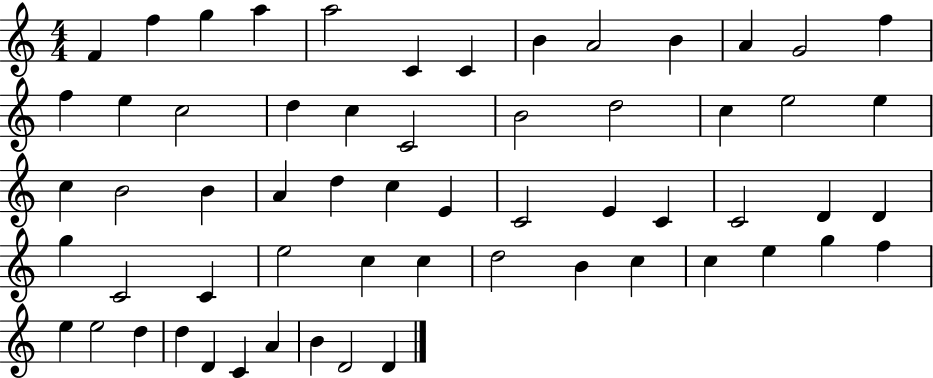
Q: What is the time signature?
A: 4/4